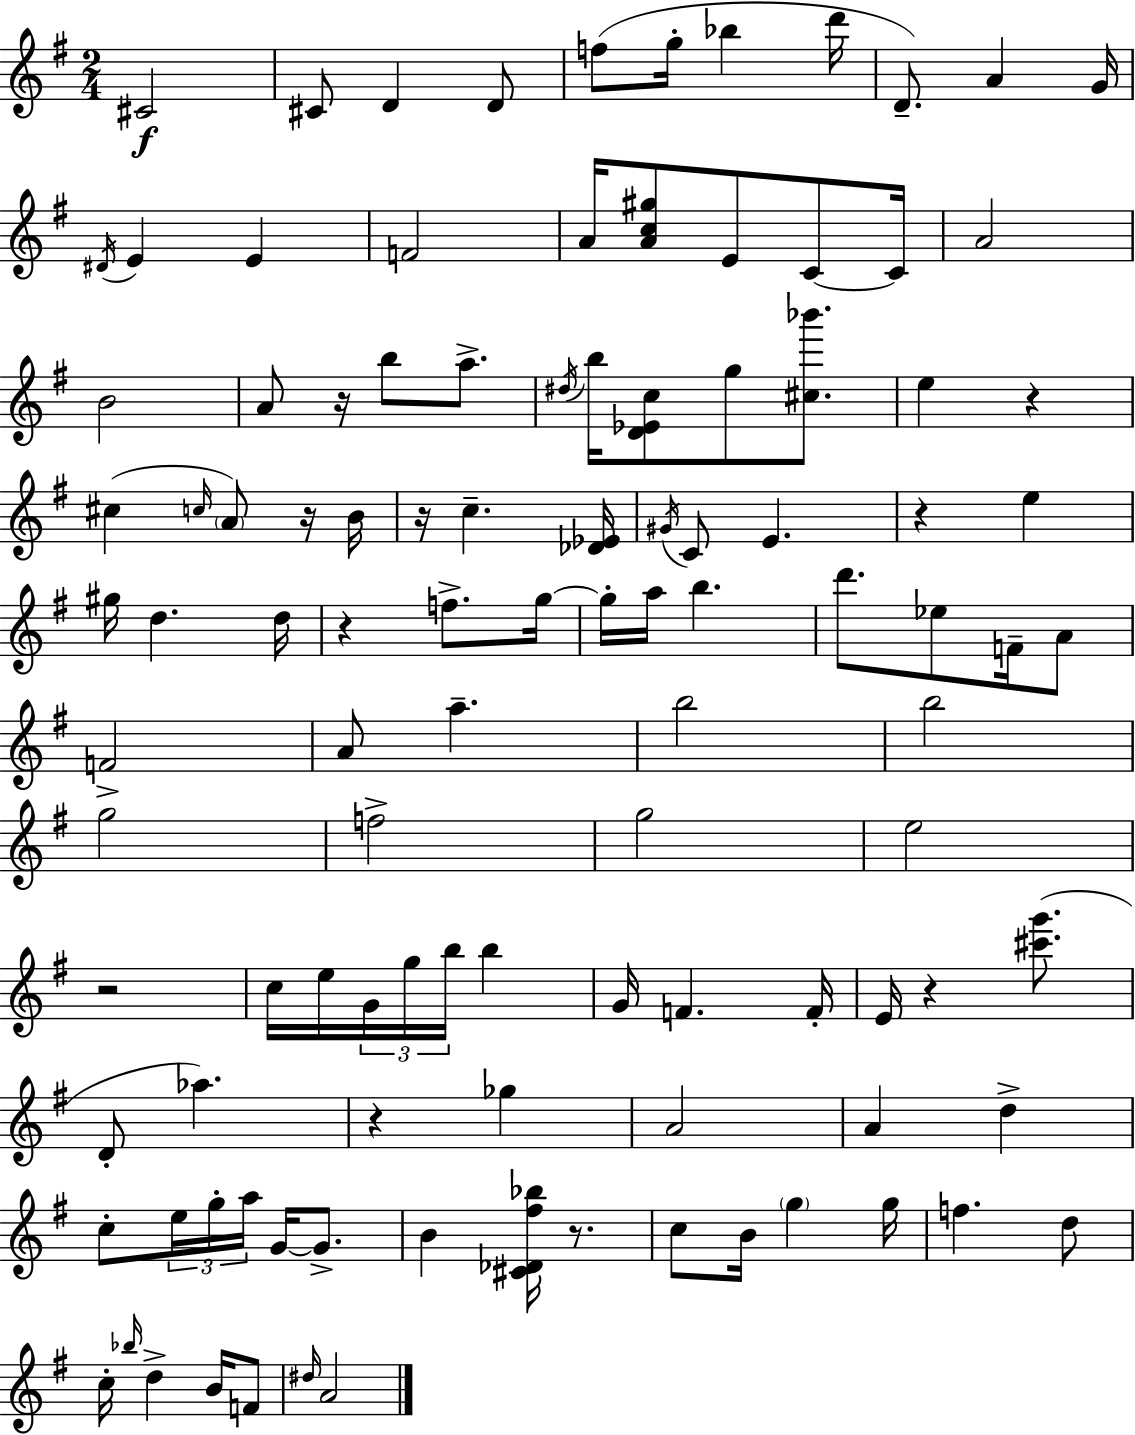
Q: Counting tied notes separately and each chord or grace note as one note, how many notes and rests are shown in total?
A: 110